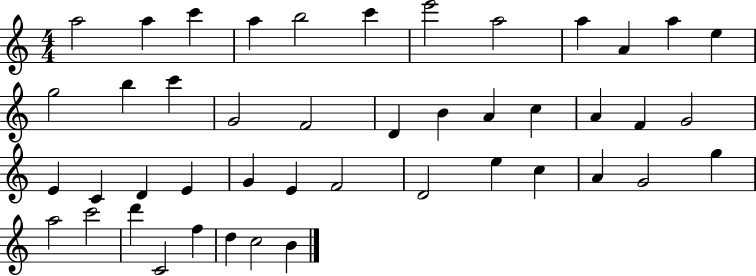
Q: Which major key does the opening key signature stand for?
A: C major